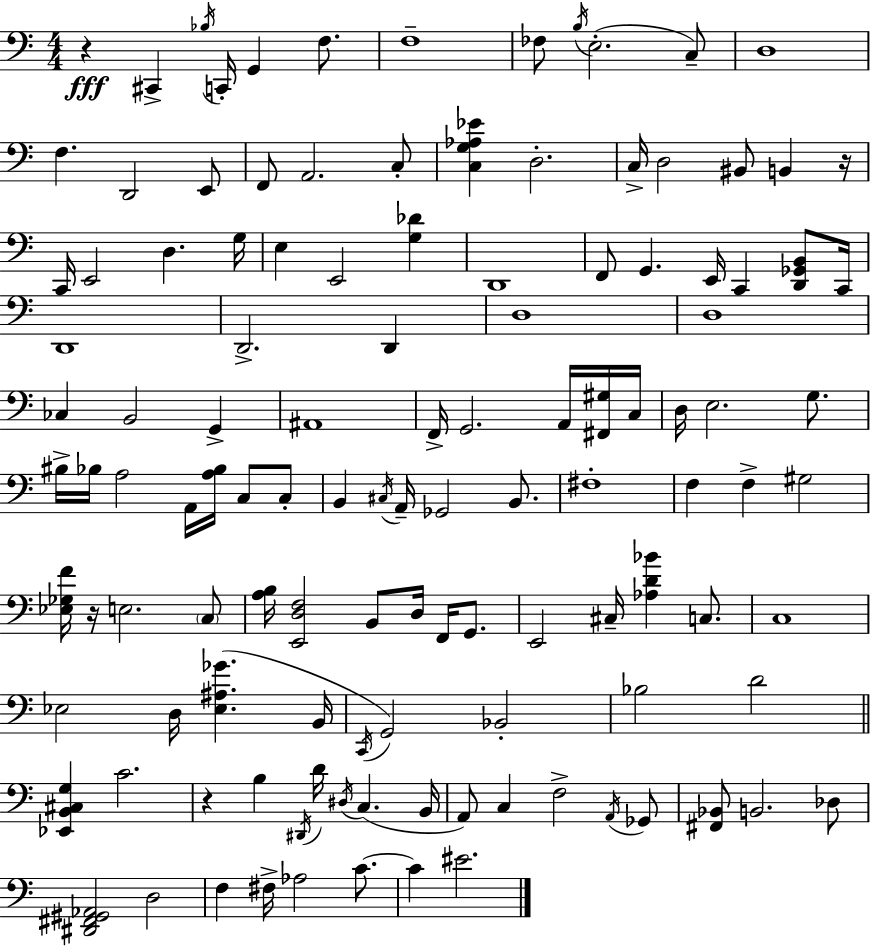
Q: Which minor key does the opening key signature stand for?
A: A minor